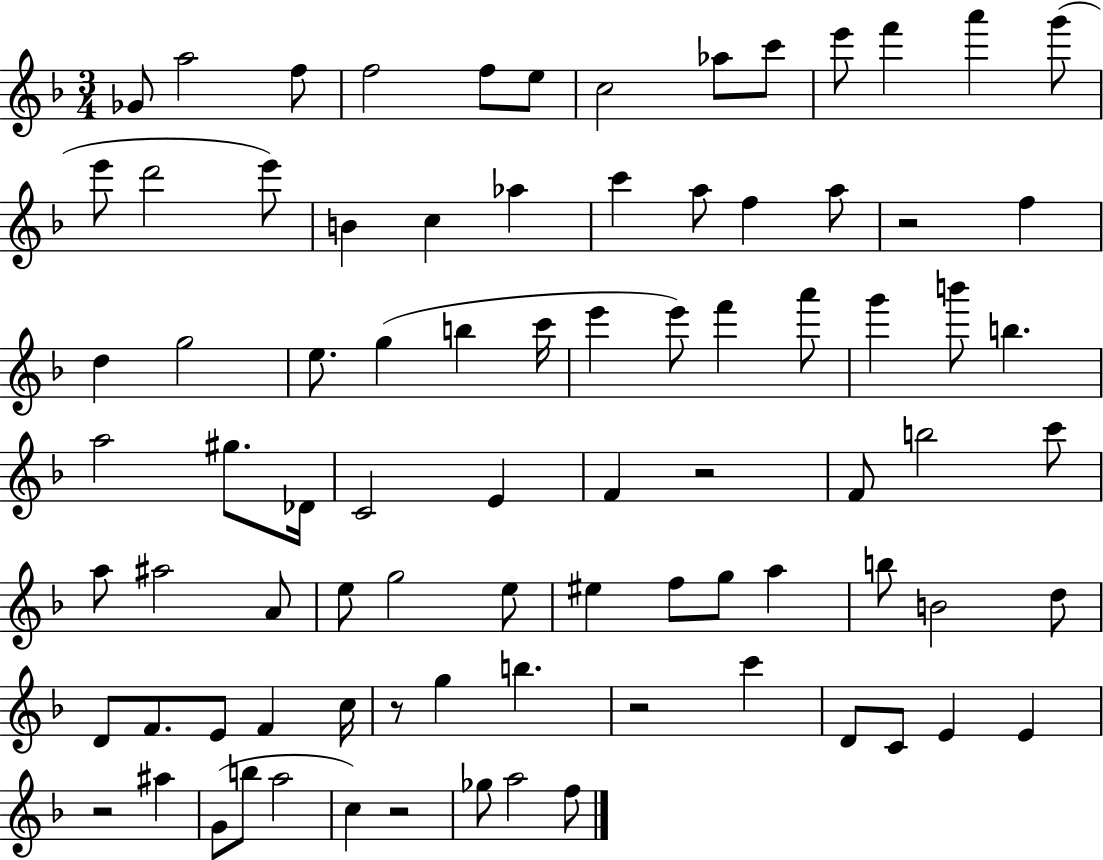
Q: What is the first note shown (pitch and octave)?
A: Gb4